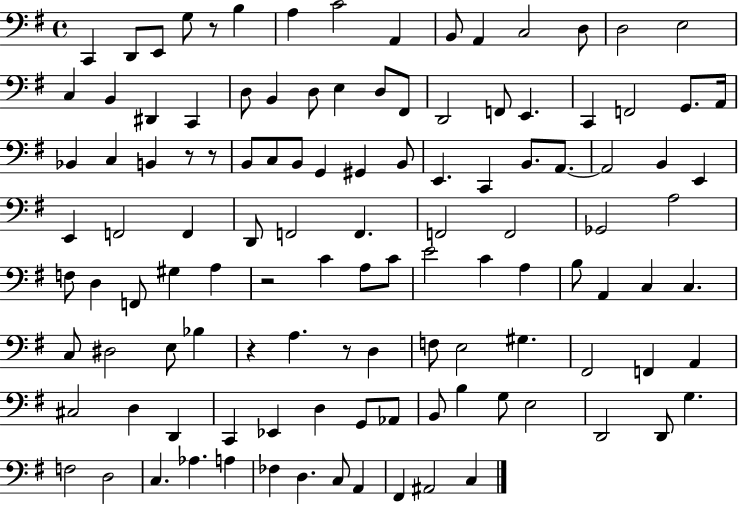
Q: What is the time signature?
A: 4/4